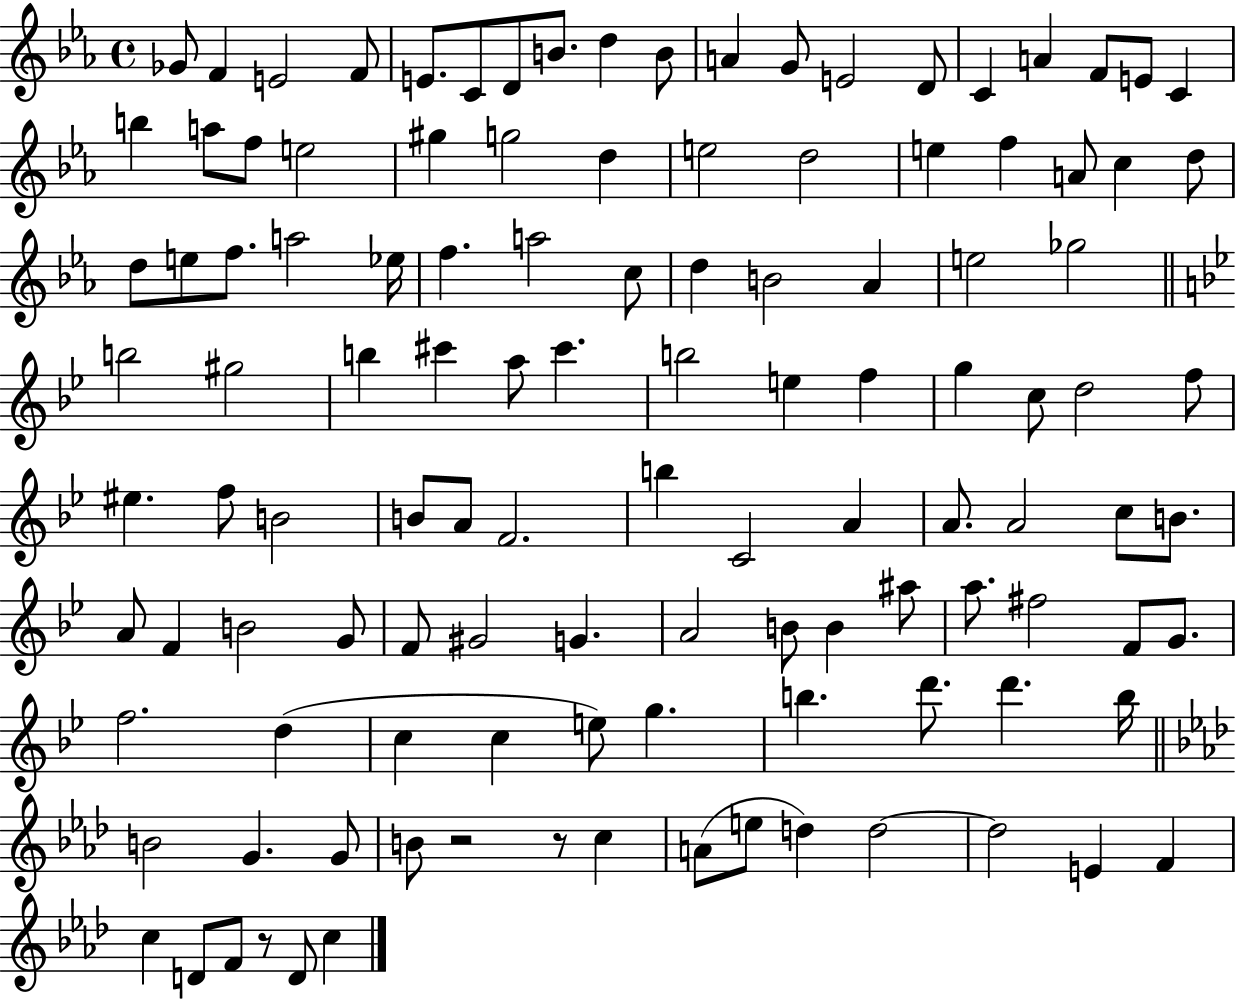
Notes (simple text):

Gb4/e F4/q E4/h F4/e E4/e. C4/e D4/e B4/e. D5/q B4/e A4/q G4/e E4/h D4/e C4/q A4/q F4/e E4/e C4/q B5/q A5/e F5/e E5/h G#5/q G5/h D5/q E5/h D5/h E5/q F5/q A4/e C5/q D5/e D5/e E5/e F5/e. A5/h Eb5/s F5/q. A5/h C5/e D5/q B4/h Ab4/q E5/h Gb5/h B5/h G#5/h B5/q C#6/q A5/e C#6/q. B5/h E5/q F5/q G5/q C5/e D5/h F5/e E#5/q. F5/e B4/h B4/e A4/e F4/h. B5/q C4/h A4/q A4/e. A4/h C5/e B4/e. A4/e F4/q B4/h G4/e F4/e G#4/h G4/q. A4/h B4/e B4/q A#5/e A5/e. F#5/h F4/e G4/e. F5/h. D5/q C5/q C5/q E5/e G5/q. B5/q. D6/e. D6/q. B5/s B4/h G4/q. G4/e B4/e R/h R/e C5/q A4/e E5/e D5/q D5/h D5/h E4/q F4/q C5/q D4/e F4/e R/e D4/e C5/q